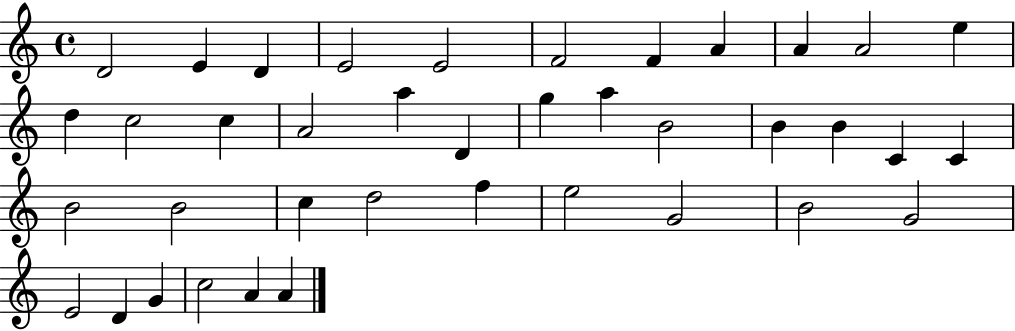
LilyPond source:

{
  \clef treble
  \time 4/4
  \defaultTimeSignature
  \key c \major
  d'2 e'4 d'4 | e'2 e'2 | f'2 f'4 a'4 | a'4 a'2 e''4 | \break d''4 c''2 c''4 | a'2 a''4 d'4 | g''4 a''4 b'2 | b'4 b'4 c'4 c'4 | \break b'2 b'2 | c''4 d''2 f''4 | e''2 g'2 | b'2 g'2 | \break e'2 d'4 g'4 | c''2 a'4 a'4 | \bar "|."
}